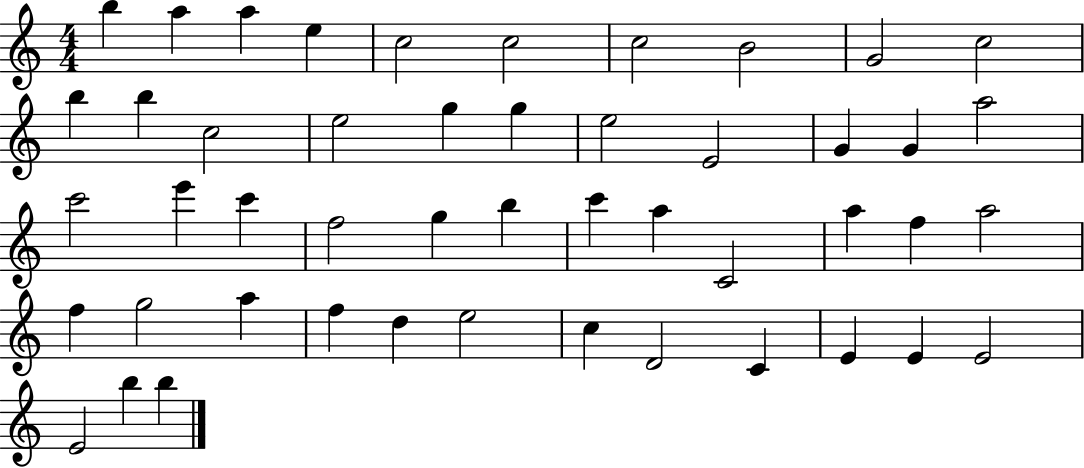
B5/q A5/q A5/q E5/q C5/h C5/h C5/h B4/h G4/h C5/h B5/q B5/q C5/h E5/h G5/q G5/q E5/h E4/h G4/q G4/q A5/h C6/h E6/q C6/q F5/h G5/q B5/q C6/q A5/q C4/h A5/q F5/q A5/h F5/q G5/h A5/q F5/q D5/q E5/h C5/q D4/h C4/q E4/q E4/q E4/h E4/h B5/q B5/q